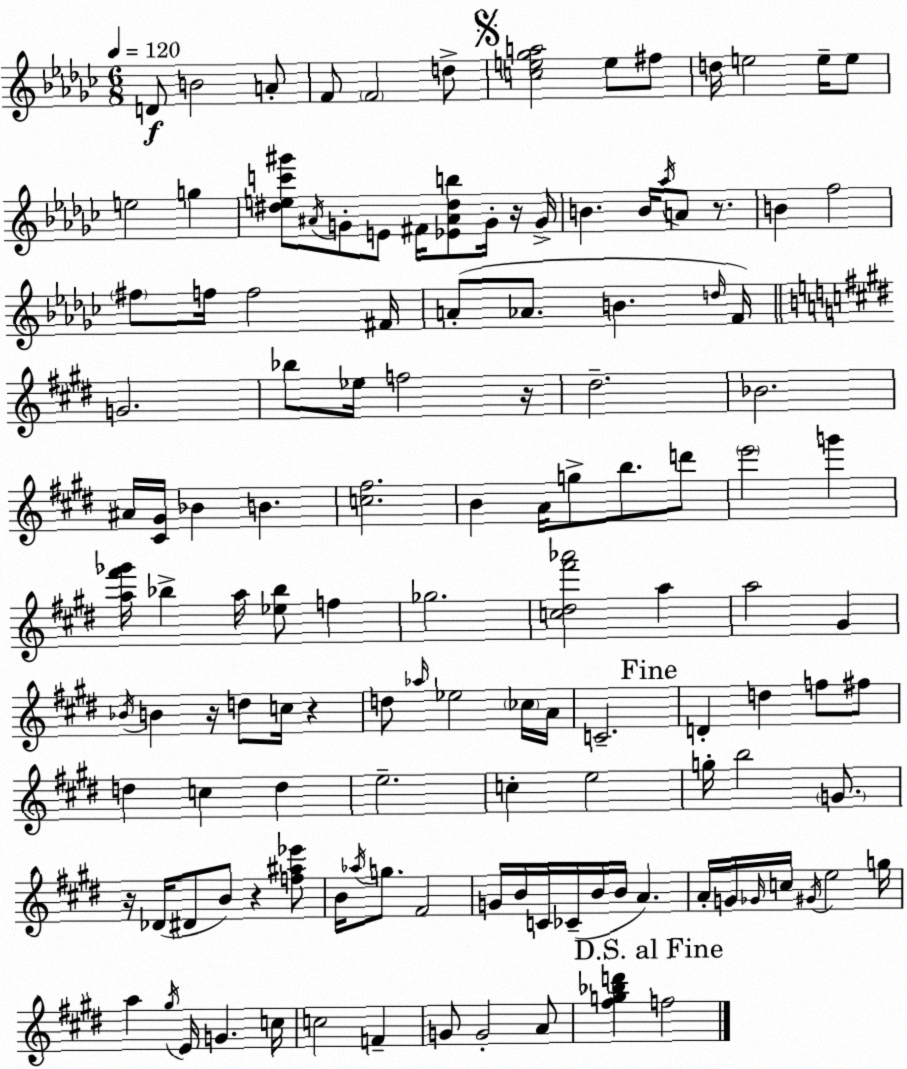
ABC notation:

X:1
T:
M:6/8
L:1/8
Q:1/4=120
K:Ebm
!f!=D =B4 .=A | F F4 !accent!=d !segno!| [=c=eg=a]4 =e ^f | =d/2 =e4 !tenuto!=e/2 =e |
=e4 =g2 | [^d=e=c'^g'] {/^A/2} .=G =E ^F/2 [_E^A^d=b] .=G/2 z/2 !accent!=G/2 | =B3 =B/2 {/a/2} =A z3/2 | =B2 f4 |
^f =f/2 =f4 ^F/2 | (.=A _A3/2 =B3 {=d/2} F/2) ||
K:E
=G6 | _b _e/2 =f4 z/2 | !tenuto!d6 | _B6 |
^A/2 [CG]/2 _B2 =B3 | [=cf]6 | B2 A/2 !accent!=g b3/2 =d' | e'4 =g'2 |
[af'_g']/2 !accent!_b2 a/2 [_e_b] =f2 | _g6 | [=cdf'_a']4 =a2 | a4 G2 |
{/_B/2} =B2 z/2 =d =c/2 z2 | =d {_a/2} _e4 _c/2 =A/2 | !tenuto!=C6 "^Fine"| .=D2 =d2 =f ^f |
=d2 =c2 =d2 | !tenuto!e6 | .=c2 e4 | .=g/2 b4 =G3/2 |
z/2 (_D/2 ^D B) z2 [=f^a_e'] | B/2 {/_a/2} =g3/2 F4 | =G/2 B/2 =C/2 (!tenuto!_C/2 B/2 B/2 A3) | .A/2 =G/2 {_G/2} =c/2 {/^G/2} e4 =g/2 |
a2 {/g/2} E/2 =G3 =c/2 | =c4 !tenuto!=F2 | =G .=G4 A | [f=g_b=d']2 =f4 "^D.S. al Fine"|]